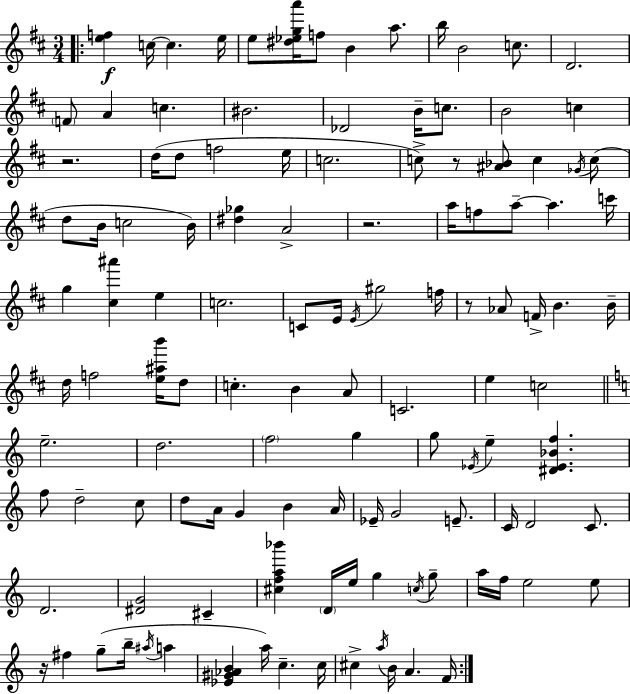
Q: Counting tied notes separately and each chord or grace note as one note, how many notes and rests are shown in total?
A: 120